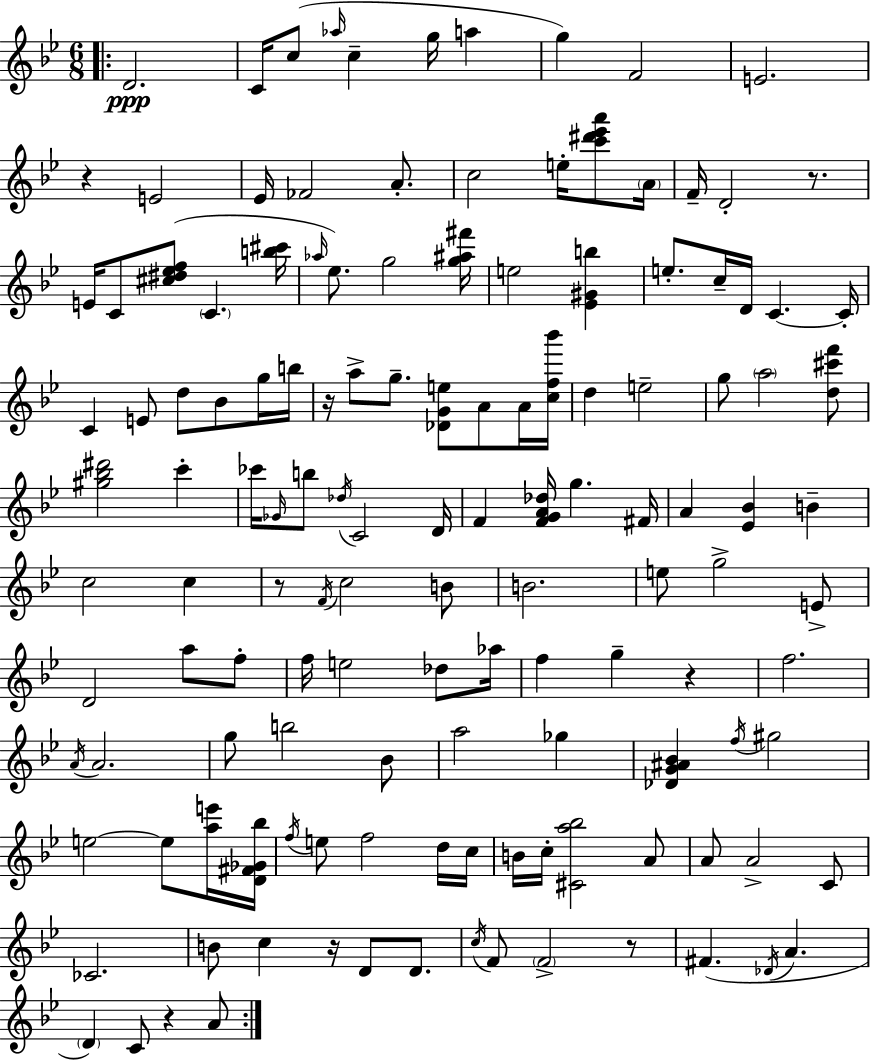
X:1
T:
M:6/8
L:1/8
K:Bb
|: !ppp!D6 | C/2 (c {_a/2} !tenuto!c2 g/2 =a2 | g2) F4 | =E6 |
z2 =E4 | E/2 _F4 .A3/2 | c4 .=e/2 [c'^d'_e'a'] A/2 | !tenuto!F/2 .D4 z3/2 |
=E/2 C ([^c^d_ef] =C3 [=b^c']/2 | {_a/2} e3/2) g4 [g^a^f']/2 | =e4 [_E^G=b]2 | .=e3/2 !tenuto!c/2 D/2 C3- .C/2 |
C2 =E d B g/2 =b/2 | z/2 !accent!a !tenuto!g3/2 [_DG=e] A A/2 [cfb']/2 | d2 !tenuto!=e4 | g a4 [d^c'f'] |
[^gb^d']4 .c'2 | _c'/2 {_G/2} =b {/_d/2} =C4 =D/2 | F2 [FGA_d]/2 g3 ^F/2 | A2 [EB]2 !tenuto!=B2 |
c4 c2 | z {/F/2} c4 =B | =B6 | =e !accent!g4 !accent!=E |
D4 a .f | f/2 =e4 _d _a/2 | f2 !tenuto!g2 z2 | f6 |
{/A/2} A6 | g =b4 _B | a4 _g2 | [_DG^AB]2 {/f/2} ^g4 |
=e4- =e [a=e']/2 [D^F_Gb]/2 | {/f/2} =e f4 d/2 c/2 | =B/2 .c/2 [^Ca_b]4 A | A !accent!A4 C |
_C6 | =B c2 z/2 D D3/2 | {/c/2} F !accent!F4 z | (^F3 {/_D/2} A3 |
D2) C z2 A :|